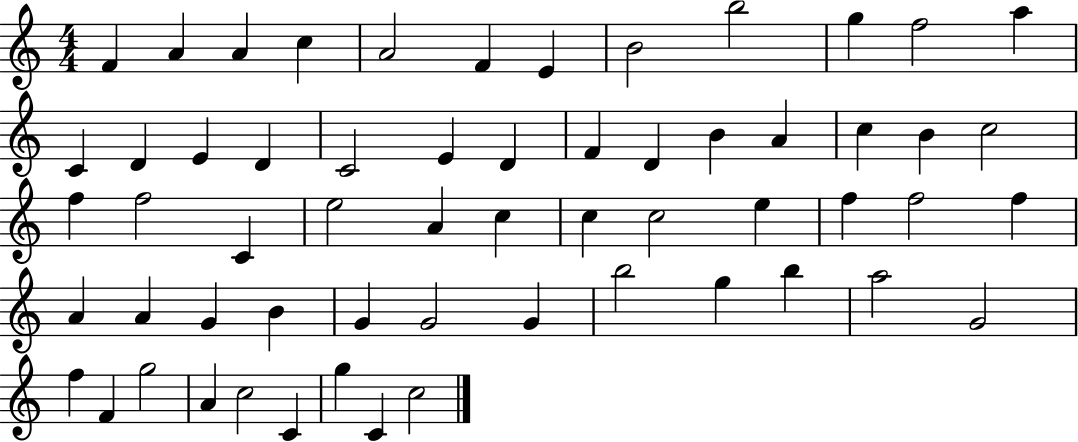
X:1
T:
M:4/4
L:1/8
K:C
F2 A2 A2 c2 | A4 F2 E2 | B4 b4 | g2 f4 a2 |
C2 D2 E2 D2 | C4 E2 D2 | F2 D2 B2 A2 | c2 B2 c4 |
f2 f4 C2 | e4 A2 c2 | c2 c4 e2 | f2 f4 f2 |
A2 A2 G2 B2 | G2 G4 G2 | b4 g2 b2 | a4 G4 |
f2 F2 g4 | A2 c4 C2 | g2 C2 c4 |]